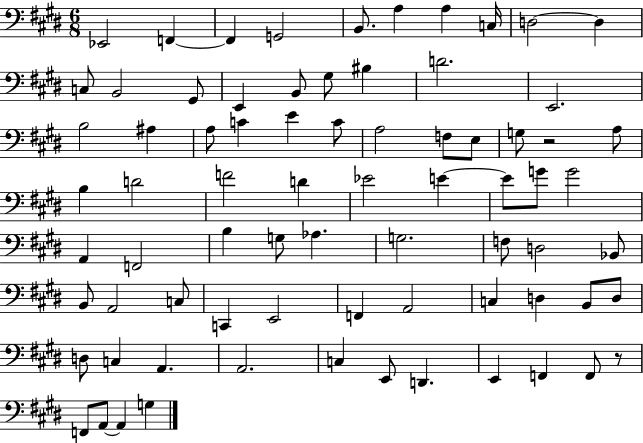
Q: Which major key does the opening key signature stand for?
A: E major